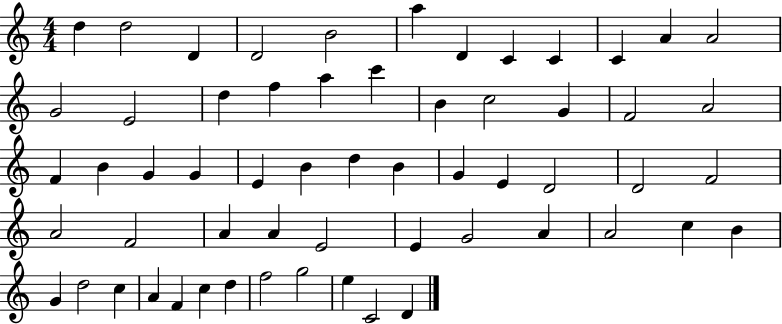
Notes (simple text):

D5/q D5/h D4/q D4/h B4/h A5/q D4/q C4/q C4/q C4/q A4/q A4/h G4/h E4/h D5/q F5/q A5/q C6/q B4/q C5/h G4/q F4/h A4/h F4/q B4/q G4/q G4/q E4/q B4/q D5/q B4/q G4/q E4/q D4/h D4/h F4/h A4/h F4/h A4/q A4/q E4/h E4/q G4/h A4/q A4/h C5/q B4/q G4/q D5/h C5/q A4/q F4/q C5/q D5/q F5/h G5/h E5/q C4/h D4/q